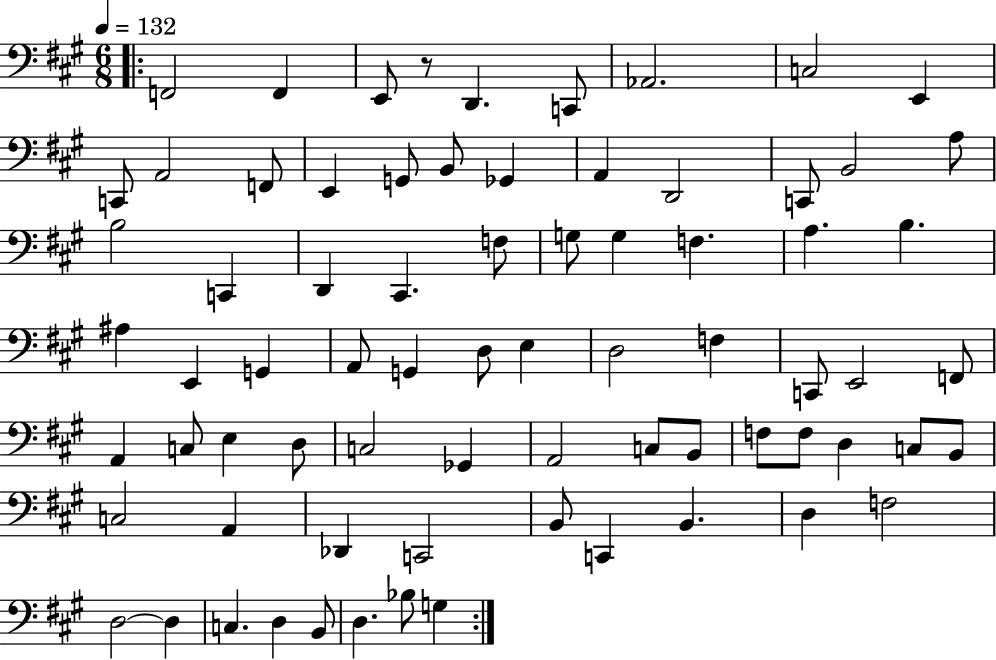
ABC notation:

X:1
T:
M:6/8
L:1/8
Q:1/4=132
K:A clef=bass
|: =F,,4 =F,,2 | E,, z D,,3 =C,, | _A,,6 | =C,4 E,,2 |
=C,, A,,4 =F,, | E,,2 =G,, B,, _G,,2 | A,,2 D,,4 | =C,, B,,4 A, |
B,4 =C,,2 | D,,2 C,,3 =F, | =G, =G,2 =F,3 | A,3 B,3 |
^A,2 E,,2 =G,,2 | A,, =G,,2 D, E,2 | D,4 =F,2 | =C,, E,,4 =F,, |
A,,2 =C, E,2 D, | =C,4 _G,,2 | A,,4 =C, B,, | =F, =F, D,2 =C, B,, |
=C,4 A,,2 | _D,,2 =C,,4 | B,, =C,,2 B,,3 | D,2 =F,4 |
D,4- D,2 | =C,3 D,2 B,, | D,3 _B, =G,2 :|